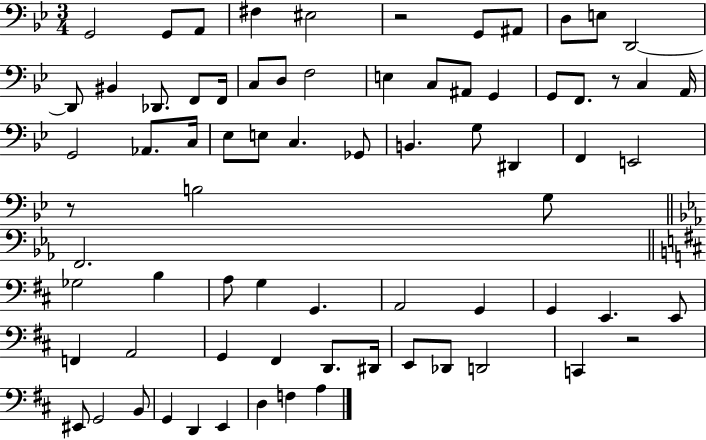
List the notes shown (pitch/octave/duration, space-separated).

G2/h G2/e A2/e F#3/q E#3/h R/h G2/e A#2/e D3/e E3/e D2/h D2/e B#2/q Db2/e. F2/e F2/s C3/e D3/e F3/h E3/q C3/e A#2/e G2/q G2/e F2/e. R/e C3/q A2/s G2/h Ab2/e. C3/s Eb3/e E3/e C3/q. Gb2/e B2/q. G3/e D#2/q F2/q E2/h R/e B3/h G3/e F2/h. Gb3/h B3/q A3/e G3/q G2/q. A2/h G2/q G2/q E2/q. E2/e F2/q A2/h G2/q F#2/q D2/e. D#2/s E2/e Db2/e D2/h C2/q R/h E#2/e G2/h B2/e G2/q D2/q E2/q D3/q F3/q A3/q